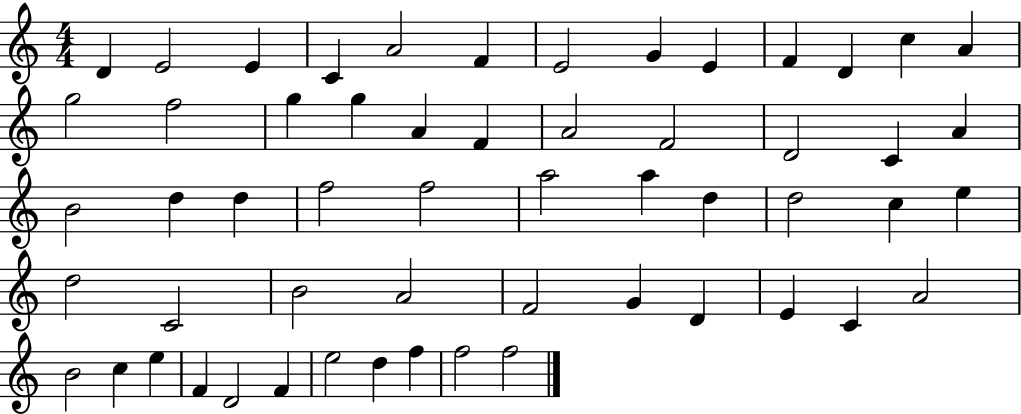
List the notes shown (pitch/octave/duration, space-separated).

D4/q E4/h E4/q C4/q A4/h F4/q E4/h G4/q E4/q F4/q D4/q C5/q A4/q G5/h F5/h G5/q G5/q A4/q F4/q A4/h F4/h D4/h C4/q A4/q B4/h D5/q D5/q F5/h F5/h A5/h A5/q D5/q D5/h C5/q E5/q D5/h C4/h B4/h A4/h F4/h G4/q D4/q E4/q C4/q A4/h B4/h C5/q E5/q F4/q D4/h F4/q E5/h D5/q F5/q F5/h F5/h